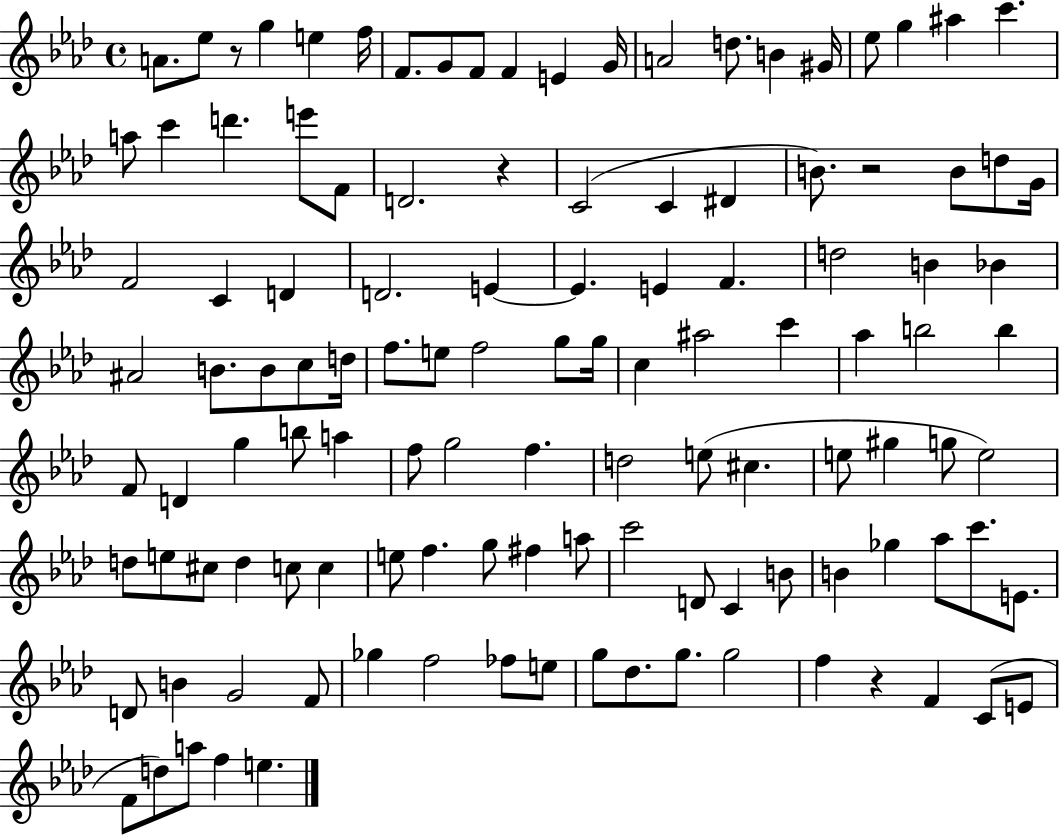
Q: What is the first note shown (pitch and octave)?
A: A4